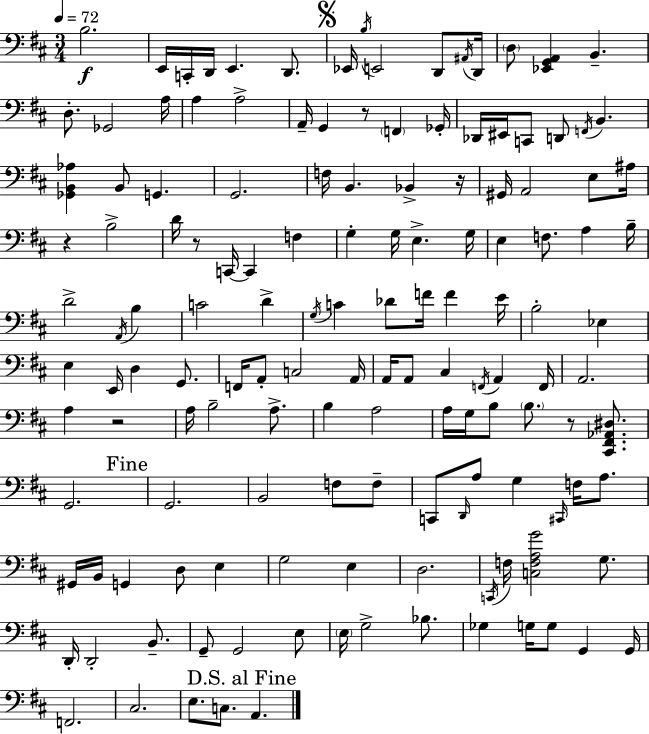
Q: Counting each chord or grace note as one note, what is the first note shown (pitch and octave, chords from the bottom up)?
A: B3